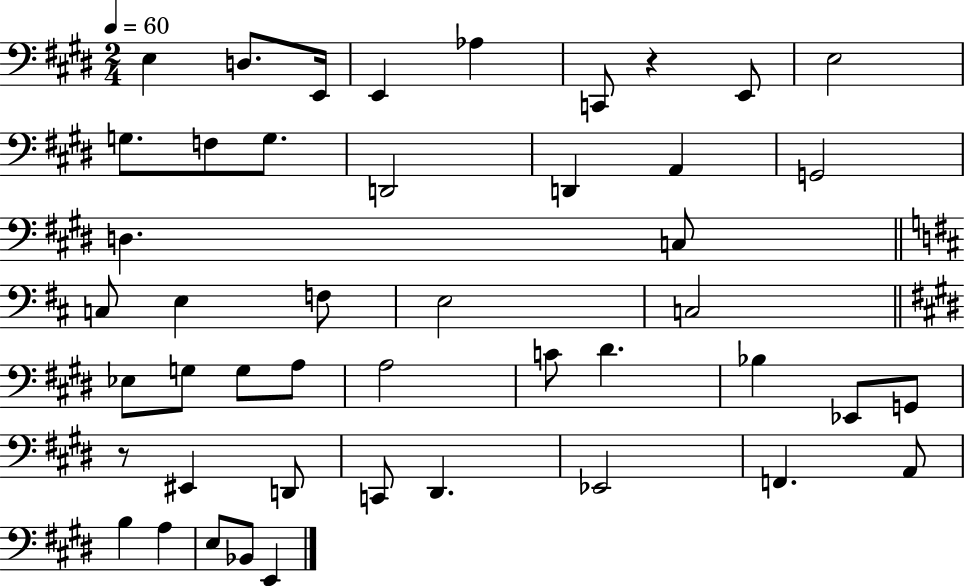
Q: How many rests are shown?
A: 2